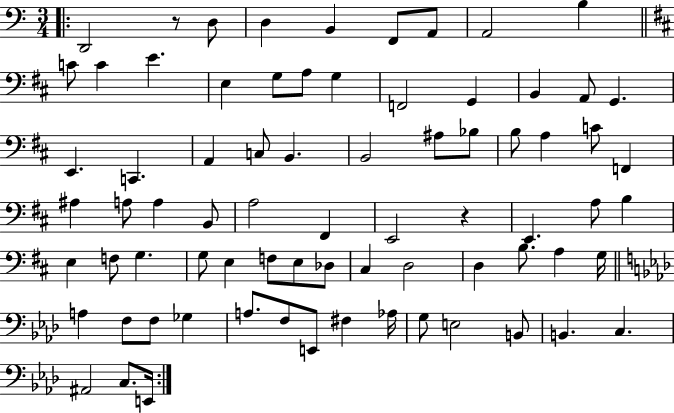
D2/h R/e D3/e D3/q B2/q F2/e A2/e A2/h B3/q C4/e C4/q E4/q. E3/q G3/e A3/e G3/q F2/h G2/q B2/q A2/e G2/q. E2/q. C2/q. A2/q C3/e B2/q. B2/h A#3/e Bb3/e B3/e A3/q C4/e F2/q A#3/q A3/e A3/q B2/e A3/h F#2/q E2/h R/q E2/q. A3/e B3/q E3/q F3/e G3/q. G3/e E3/q F3/e E3/e Db3/e C#3/q D3/h D3/q B3/e. A3/q G3/s A3/q F3/e F3/e Gb3/q A3/e. F3/e E2/e F#3/q Ab3/s G3/e E3/h B2/e B2/q. C3/q. A#2/h C3/e. E2/s